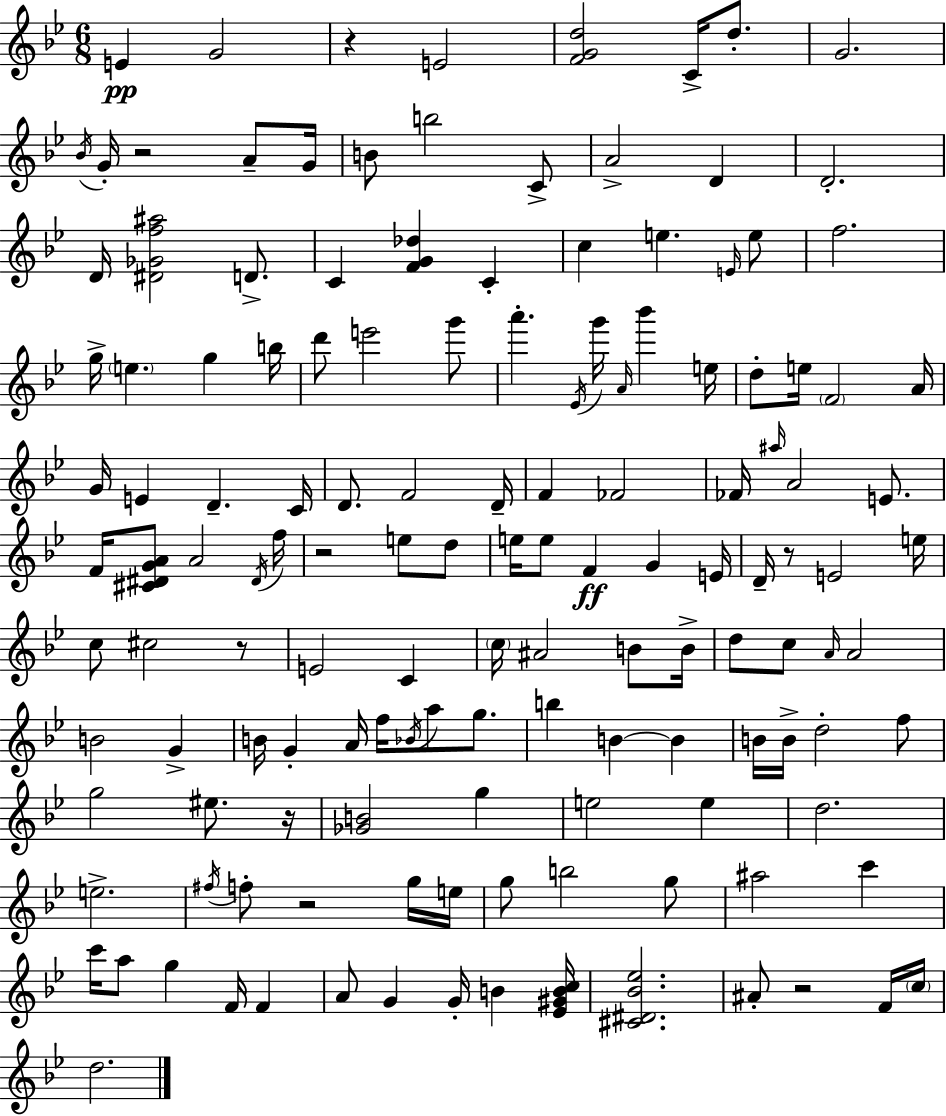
{
  \clef treble
  \numericTimeSignature
  \time 6/8
  \key g \minor
  e'4\pp g'2 | r4 e'2 | <f' g' d''>2 c'16-> d''8.-. | g'2. | \break \acciaccatura { bes'16 } g'16-. r2 a'8-- g'16 | b'8 b''2 c'8-> | a'2-> d'4 | d'2.-. | \break d'16 <dis' ges' f'' ais''>2 d'8.-> | c'4 <f' g' des''>4 c'4-. | c''4 e''4. \grace { e'16 } e''8 | f''2. | \break g''16-> \parenthesize e''4. g''4 b''16 | d'''8 e'''2 g'''8 | a'''4.-. \acciaccatura { ees'16 } g'''16 \grace { a'16 } bes'''4 e''16 | d''8-. e''16 \parenthesize f'2 a'16 | \break g'16 e'4 d'4.-- c'16 | d'8. f'2 d'16-- | f'4 fes'2 | fes'16 \grace { ais''16 } a'2 e'8. | \break f'16 <cis' dis' g' a'>8 a'2 \acciaccatura { dis'16 } f''16 | r2 e''8 d''8 | e''16 e''8 f'4\ff g'4 e'16 | d'16-- r8 e'2 e''16 | \break c''8 cis''2 r8 | e'2 c'4 | \parenthesize c''16 ais'2 b'8 b'16-> | d''8 c''8 \grace { a'16 } a'2 | \break b'2 g'4-> | b'16 g'4-. a'16 f''16 \acciaccatura { bes'16 } a''8 g''8. | b''4 b'4~ b'4 | b'16 b'16-> d''2-. f''8 | \break g''2 eis''8. r16 | <ges' b'>2 g''4 | e''2 e''4 | d''2. | \break e''2.-> | \acciaccatura { fis''16 } f''8-. r2 g''16 e''16 | g''8 b''2 g''8 | ais''2 c'''4 | \break c'''16 a''8 g''4 f'16 f'4 | a'8 g'4 g'16-. b'4 <ees' gis' b' c''>16 | <cis' dis' bes' ees''>2. | ais'8-. r2 f'16 \parenthesize c''16 | \break d''2. | \bar "|."
}